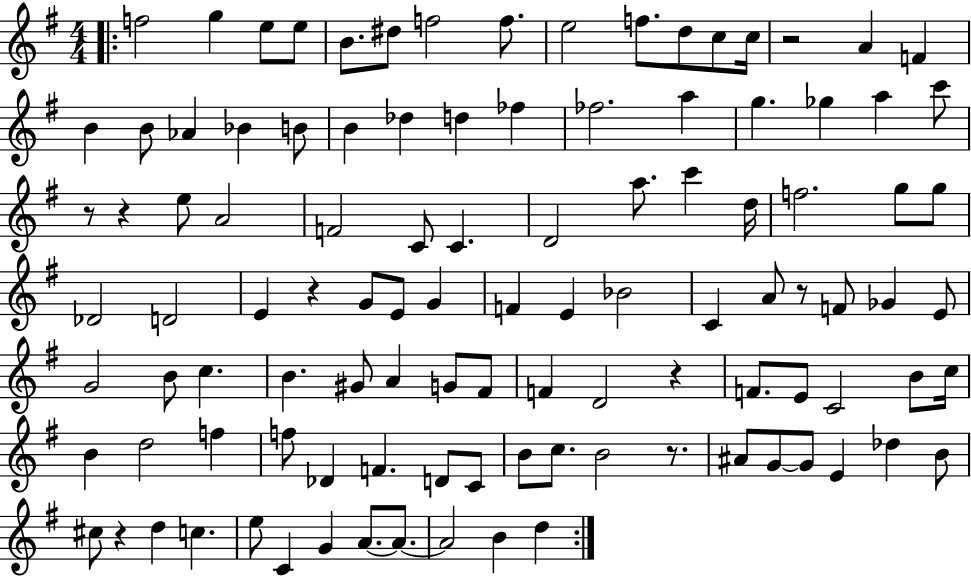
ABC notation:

X:1
T:
M:4/4
L:1/8
K:G
|: =f4 g2 e e | B3/2 ^d =f4 =f3/2 | e4 =f3/2 d c c/2 | z4 A2 =F2 |
B2 B _A2 _B2 =B | B2 _d2 =d2 _f2 | _f6 a2 | g3 _g2 a2 c' |
z z2 e A4 | =F4 C C3 | D4 a3/2 c'2 d/2 | =f6 g g |
_D4 =D4 | E2 z2 G E G2 | =F2 E2 _B4 | C2 A z =F _G2 E |
G4 B c3 | B3 ^G A2 =G F | =F2 D4 z2 | =F3/2 E C4 B c/2 |
B2 d4 =f2 | =f _D2 =F3 =D C | B c3/2 B4 z3/2 | ^A G- G E2 _d2 B |
^c z2 d2 =c3 | e C2 G2 A3/2- A3/2- | A4 B2 d2 :|